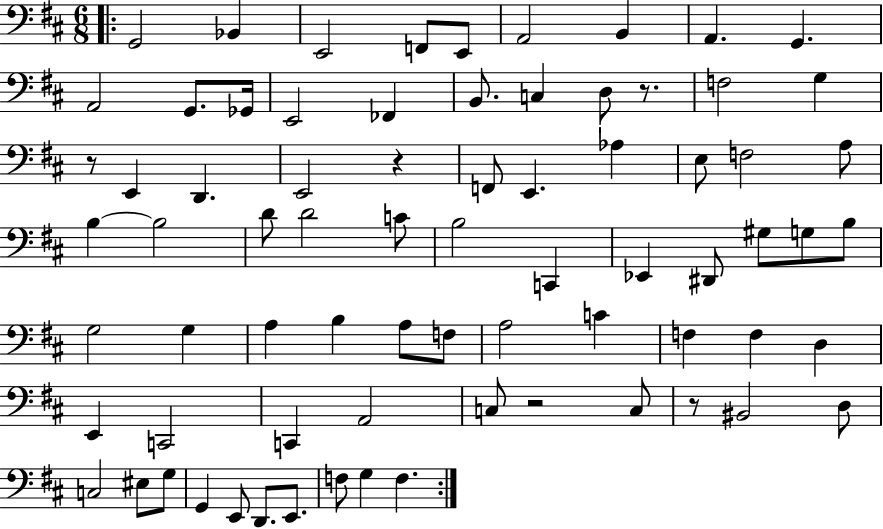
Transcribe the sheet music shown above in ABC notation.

X:1
T:
M:6/8
L:1/8
K:D clef=bass
|: G,,4 _B,,2 | E,,4 =F,, E,, | A,,4 B,,2 | A,,3 G,,3 |
A,,4 G,,3/2 _G,,/2 | E,,4 _F,,2 | B,,3/2 =C,2 D, z3/2 | =F,4 G,2 |
z E,,2 D,,3 | E,,4 z2 | =F,, E,,3 _A,2 | E, =F,4 A, |
B,2- B,4 | D D4 =C | B,4 =C,,2 | _E,,2 ^D,, ^G, =G, B, |
G,4 G,2 | A,2 B,2 A, =F, | A,4 =C2 | =F,2 =F,2 D,2 |
E,,2 =C,,4 | =C,,2 A,,4 | =C, z4 =C, | z ^B,,4 D, |
=C,4 ^E, G, | G,,2 E,, D,,3/2 E,,3/2 | =F, G,2 =F,3 :|